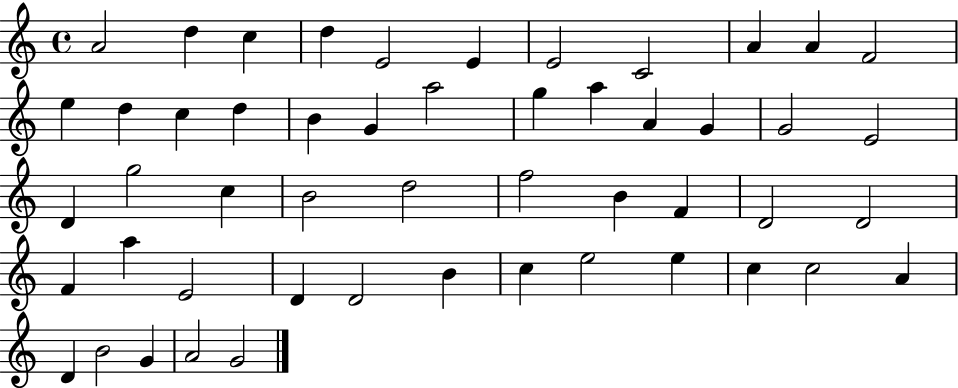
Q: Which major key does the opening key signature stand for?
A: C major